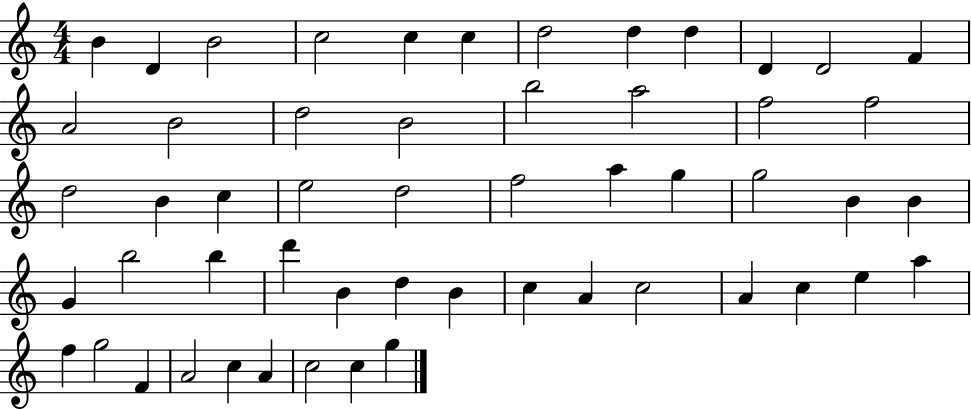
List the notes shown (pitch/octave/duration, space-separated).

B4/q D4/q B4/h C5/h C5/q C5/q D5/h D5/q D5/q D4/q D4/h F4/q A4/h B4/h D5/h B4/h B5/h A5/h F5/h F5/h D5/h B4/q C5/q E5/h D5/h F5/h A5/q G5/q G5/h B4/q B4/q G4/q B5/h B5/q D6/q B4/q D5/q B4/q C5/q A4/q C5/h A4/q C5/q E5/q A5/q F5/q G5/h F4/q A4/h C5/q A4/q C5/h C5/q G5/q